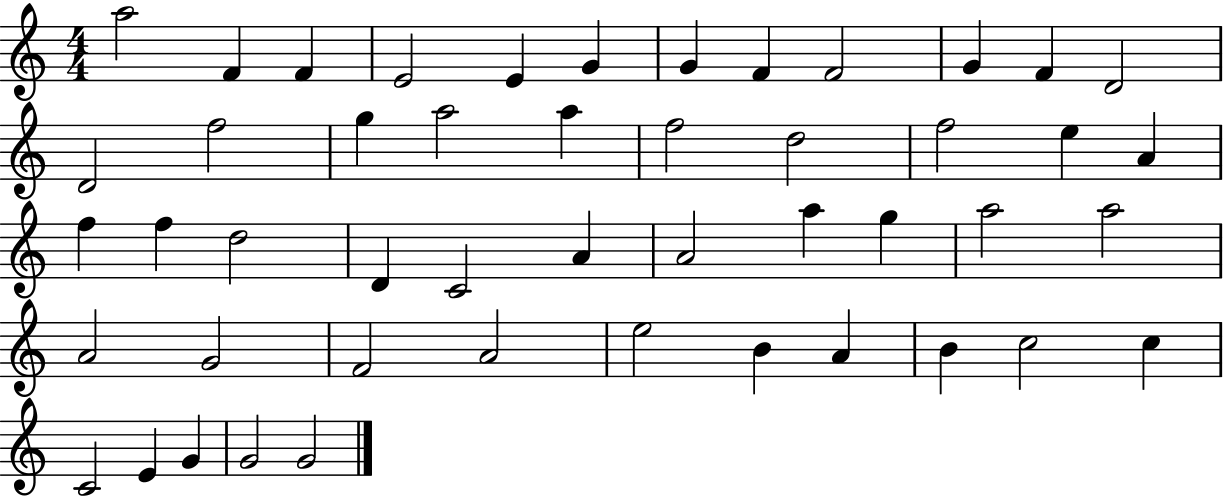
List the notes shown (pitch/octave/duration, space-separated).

A5/h F4/q F4/q E4/h E4/q G4/q G4/q F4/q F4/h G4/q F4/q D4/h D4/h F5/h G5/q A5/h A5/q F5/h D5/h F5/h E5/q A4/q F5/q F5/q D5/h D4/q C4/h A4/q A4/h A5/q G5/q A5/h A5/h A4/h G4/h F4/h A4/h E5/h B4/q A4/q B4/q C5/h C5/q C4/h E4/q G4/q G4/h G4/h